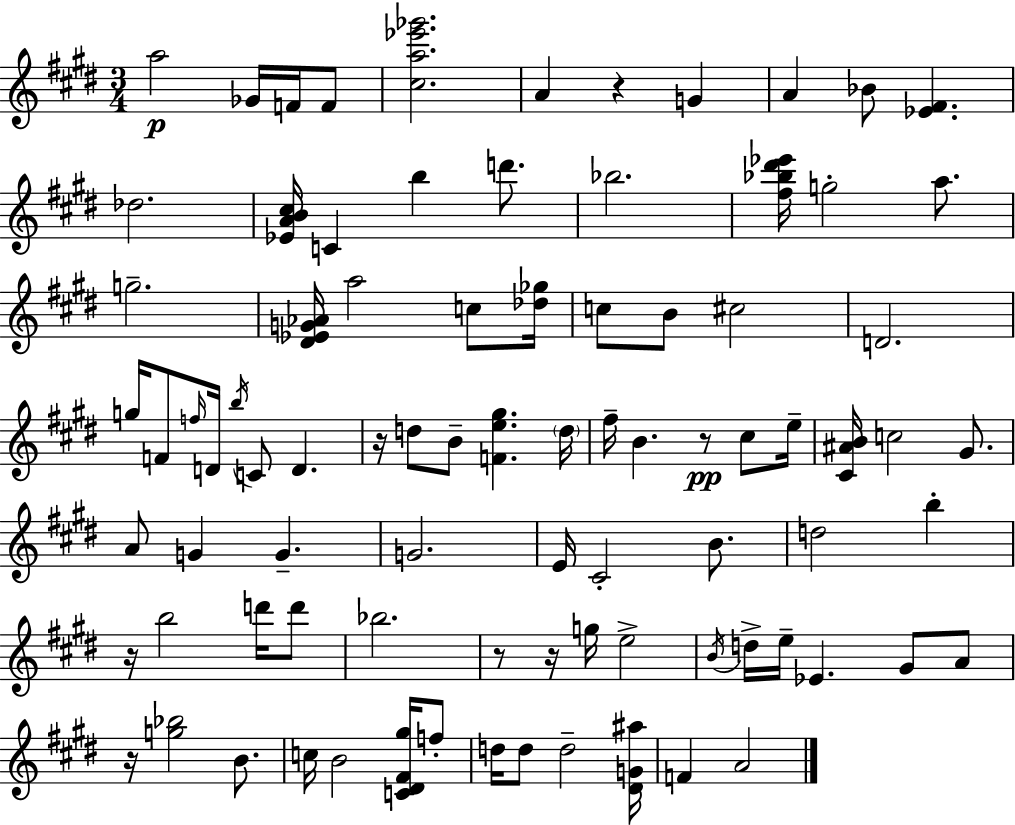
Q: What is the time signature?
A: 3/4